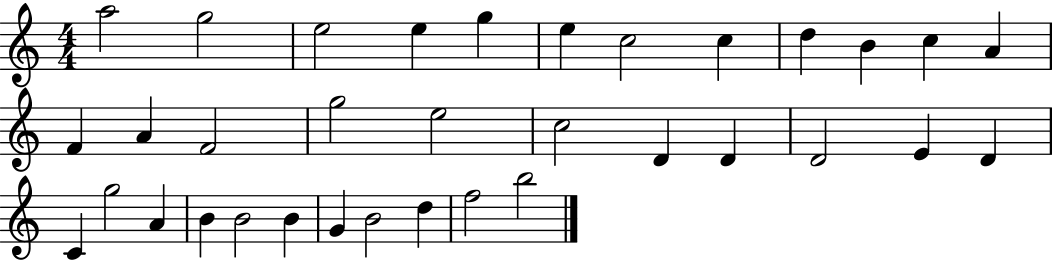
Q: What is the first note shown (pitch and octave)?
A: A5